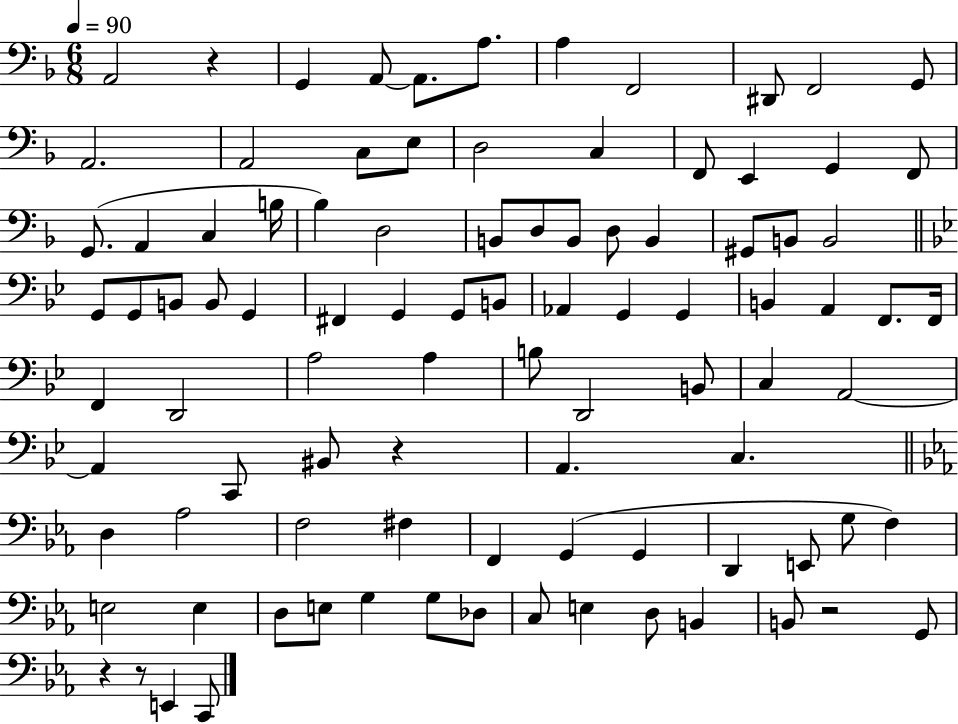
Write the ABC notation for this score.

X:1
T:
M:6/8
L:1/8
Q:1/4=90
K:F clef=bass
A,,4 z2 | G,,2 A,,- A,,3/2 A,3/2 | A,2 F,,4 | ^D,, F,,4 G,, |
A,,6 | A,,4 C, E, | D,4 C,2 | F,, E,,2 G,,2 F,, |
(G,,3/2 A,,2 C,2 =B,/2 | B,2) D,4 | =B,, D, =B,, D, =B,,2 | ^G,, =B,, =B,,4 ||
K:Bb clef=bass
G,, G,, =B,, =B,, G,,2 | ^F,,2 G,,2 G,, =B,, | _A,,2 G,,2 G,,2 | =B,,2 A,,2 F,,3/2 F,,/2 |
F,,2 D,,4 | A,4 A,2 | =B, D,,4 =B,, | C,2 A,,4- |
A,,2 C,, ^B,, z2 | A,,3 C,3 ||
K:Eb clef=bass
D,2 A,4 | F,4 ^F,2 | F,,2 (G,,2 G,,2 | D,,2 =E,, G, F,2) |
=E,4 =E,2 | D, =E, G,2 G, _D, | C, =E,2 D, =B,,2 | =B,, z4 G,, |
z2 z =E,,2 C,, |]